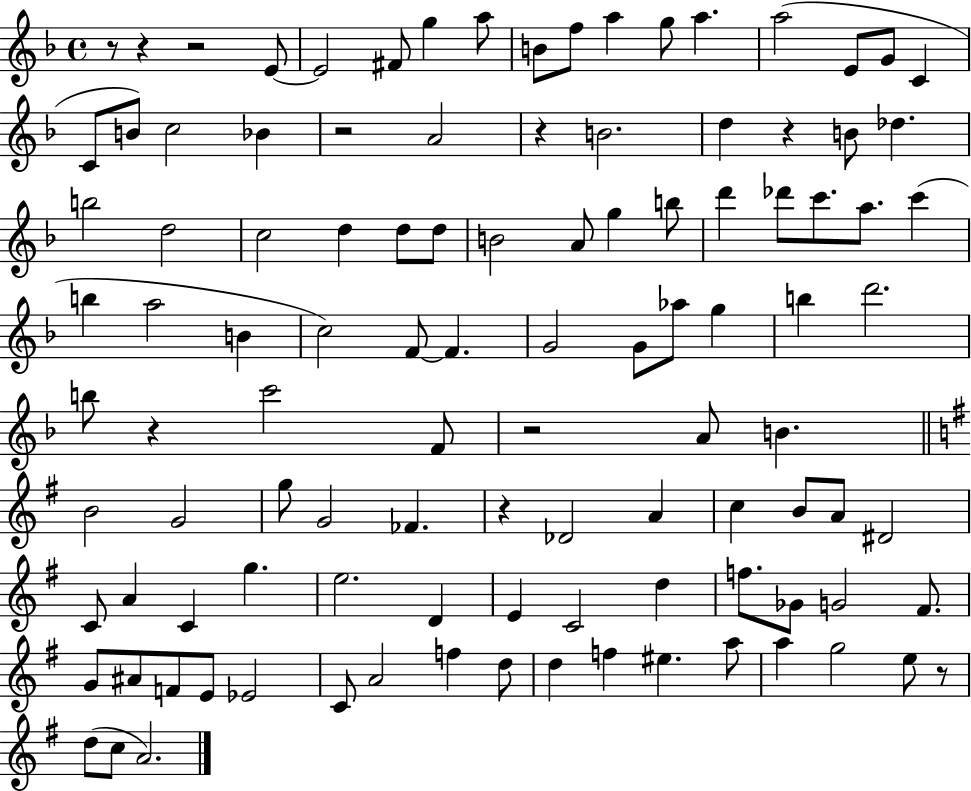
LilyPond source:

{
  \clef treble
  \time 4/4
  \defaultTimeSignature
  \key f \major
  r8 r4 r2 e'8~ | e'2 fis'8 g''4 a''8 | b'8 f''8 a''4 g''8 a''4. | a''2( e'8 g'8 c'4 | \break c'8 b'8) c''2 bes'4 | r2 a'2 | r4 b'2. | d''4 r4 b'8 des''4. | \break b''2 d''2 | c''2 d''4 d''8 d''8 | b'2 a'8 g''4 b''8 | d'''4 des'''8 c'''8. a''8. c'''4( | \break b''4 a''2 b'4 | c''2) f'8~ f'4. | g'2 g'8 aes''8 g''4 | b''4 d'''2. | \break b''8 r4 c'''2 f'8 | r2 a'8 b'4. | \bar "||" \break \key g \major b'2 g'2 | g''8 g'2 fes'4. | r4 des'2 a'4 | c''4 b'8 a'8 dis'2 | \break c'8 a'4 c'4 g''4. | e''2. d'4 | e'4 c'2 d''4 | f''8. ges'8 g'2 fis'8. | \break g'8 ais'8 f'8 e'8 ees'2 | c'8 a'2 f''4 d''8 | d''4 f''4 eis''4. a''8 | a''4 g''2 e''8 r8 | \break d''8( c''8 a'2.) | \bar "|."
}